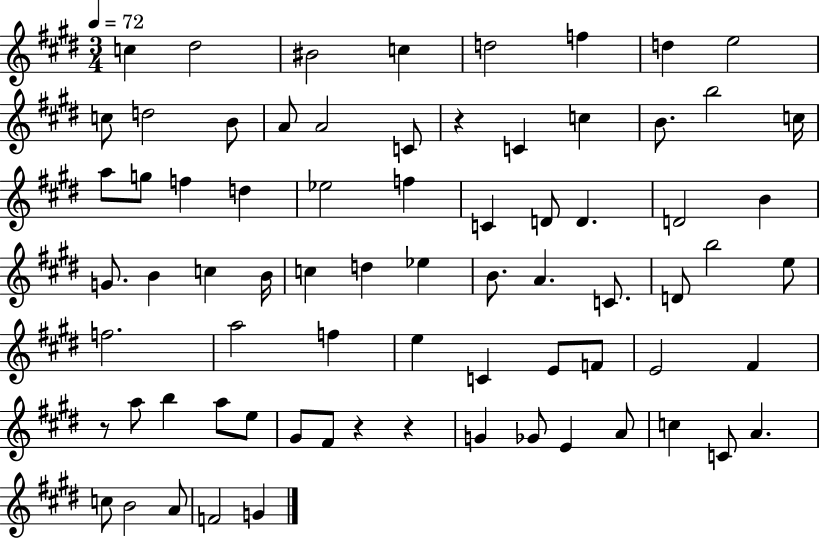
{
  \clef treble
  \numericTimeSignature
  \time 3/4
  \key e \major
  \tempo 4 = 72
  c''4 dis''2 | bis'2 c''4 | d''2 f''4 | d''4 e''2 | \break c''8 d''2 b'8 | a'8 a'2 c'8 | r4 c'4 c''4 | b'8. b''2 c''16 | \break a''8 g''8 f''4 d''4 | ees''2 f''4 | c'4 d'8 d'4. | d'2 b'4 | \break g'8. b'4 c''4 b'16 | c''4 d''4 ees''4 | b'8. a'4. c'8. | d'8 b''2 e''8 | \break f''2. | a''2 f''4 | e''4 c'4 e'8 f'8 | e'2 fis'4 | \break r8 a''8 b''4 a''8 e''8 | gis'8 fis'8 r4 r4 | g'4 ges'8 e'4 a'8 | c''4 c'8 a'4. | \break c''8 b'2 a'8 | f'2 g'4 | \bar "|."
}